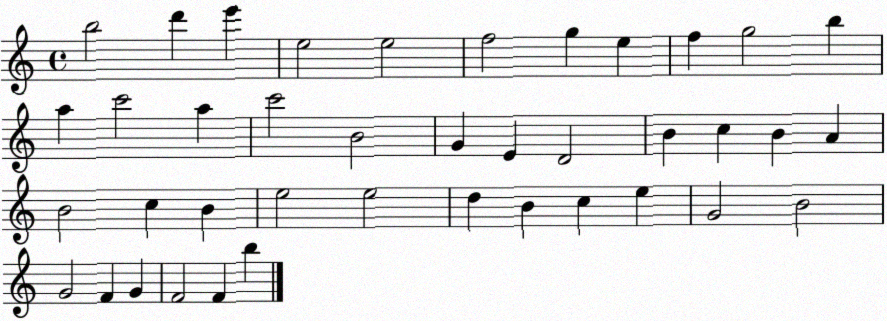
X:1
T:
M:C
L:1/8
K:C
b4 d'2 e'2 | e4 e4 | f4 g2 e2 | f2 g4 b2 |
a2 c'4 a2 | c'4 B4 | G2 E2 D4 | B2 c2 B2 A2 |
B4 c2 B2 | e4 e4 | d2 B2 c2 e2 | G4 B4 |
G4 F2 G2 | F4 F2 b2 |]